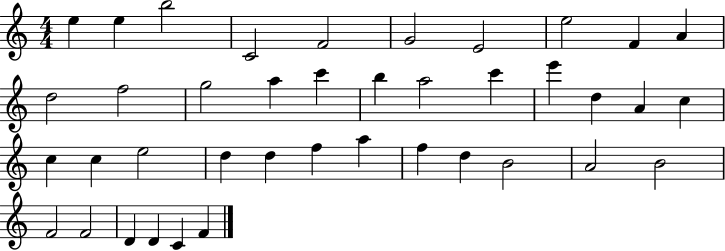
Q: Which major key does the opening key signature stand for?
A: C major